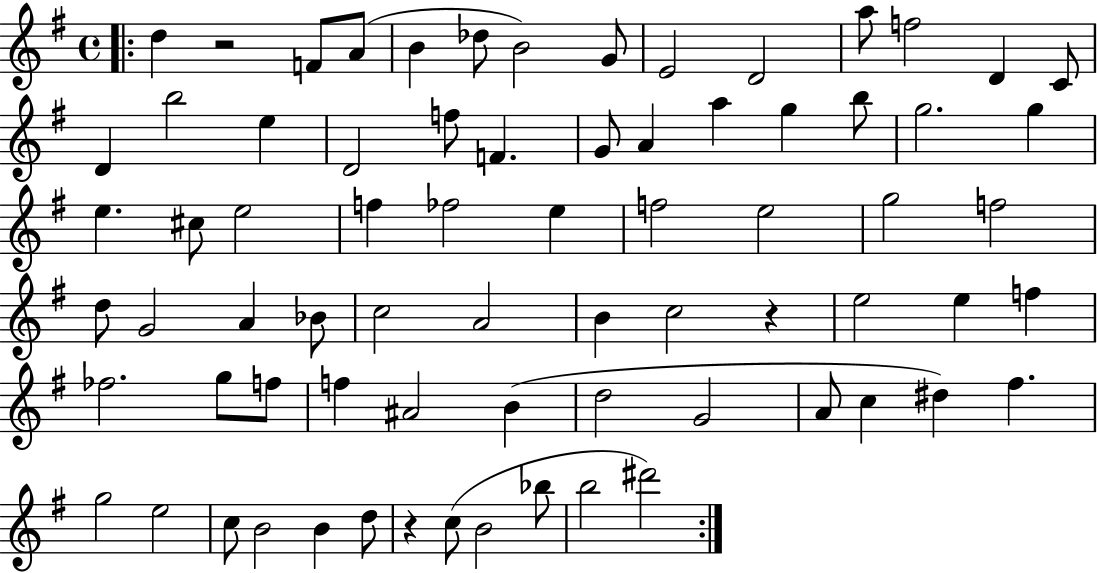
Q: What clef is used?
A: treble